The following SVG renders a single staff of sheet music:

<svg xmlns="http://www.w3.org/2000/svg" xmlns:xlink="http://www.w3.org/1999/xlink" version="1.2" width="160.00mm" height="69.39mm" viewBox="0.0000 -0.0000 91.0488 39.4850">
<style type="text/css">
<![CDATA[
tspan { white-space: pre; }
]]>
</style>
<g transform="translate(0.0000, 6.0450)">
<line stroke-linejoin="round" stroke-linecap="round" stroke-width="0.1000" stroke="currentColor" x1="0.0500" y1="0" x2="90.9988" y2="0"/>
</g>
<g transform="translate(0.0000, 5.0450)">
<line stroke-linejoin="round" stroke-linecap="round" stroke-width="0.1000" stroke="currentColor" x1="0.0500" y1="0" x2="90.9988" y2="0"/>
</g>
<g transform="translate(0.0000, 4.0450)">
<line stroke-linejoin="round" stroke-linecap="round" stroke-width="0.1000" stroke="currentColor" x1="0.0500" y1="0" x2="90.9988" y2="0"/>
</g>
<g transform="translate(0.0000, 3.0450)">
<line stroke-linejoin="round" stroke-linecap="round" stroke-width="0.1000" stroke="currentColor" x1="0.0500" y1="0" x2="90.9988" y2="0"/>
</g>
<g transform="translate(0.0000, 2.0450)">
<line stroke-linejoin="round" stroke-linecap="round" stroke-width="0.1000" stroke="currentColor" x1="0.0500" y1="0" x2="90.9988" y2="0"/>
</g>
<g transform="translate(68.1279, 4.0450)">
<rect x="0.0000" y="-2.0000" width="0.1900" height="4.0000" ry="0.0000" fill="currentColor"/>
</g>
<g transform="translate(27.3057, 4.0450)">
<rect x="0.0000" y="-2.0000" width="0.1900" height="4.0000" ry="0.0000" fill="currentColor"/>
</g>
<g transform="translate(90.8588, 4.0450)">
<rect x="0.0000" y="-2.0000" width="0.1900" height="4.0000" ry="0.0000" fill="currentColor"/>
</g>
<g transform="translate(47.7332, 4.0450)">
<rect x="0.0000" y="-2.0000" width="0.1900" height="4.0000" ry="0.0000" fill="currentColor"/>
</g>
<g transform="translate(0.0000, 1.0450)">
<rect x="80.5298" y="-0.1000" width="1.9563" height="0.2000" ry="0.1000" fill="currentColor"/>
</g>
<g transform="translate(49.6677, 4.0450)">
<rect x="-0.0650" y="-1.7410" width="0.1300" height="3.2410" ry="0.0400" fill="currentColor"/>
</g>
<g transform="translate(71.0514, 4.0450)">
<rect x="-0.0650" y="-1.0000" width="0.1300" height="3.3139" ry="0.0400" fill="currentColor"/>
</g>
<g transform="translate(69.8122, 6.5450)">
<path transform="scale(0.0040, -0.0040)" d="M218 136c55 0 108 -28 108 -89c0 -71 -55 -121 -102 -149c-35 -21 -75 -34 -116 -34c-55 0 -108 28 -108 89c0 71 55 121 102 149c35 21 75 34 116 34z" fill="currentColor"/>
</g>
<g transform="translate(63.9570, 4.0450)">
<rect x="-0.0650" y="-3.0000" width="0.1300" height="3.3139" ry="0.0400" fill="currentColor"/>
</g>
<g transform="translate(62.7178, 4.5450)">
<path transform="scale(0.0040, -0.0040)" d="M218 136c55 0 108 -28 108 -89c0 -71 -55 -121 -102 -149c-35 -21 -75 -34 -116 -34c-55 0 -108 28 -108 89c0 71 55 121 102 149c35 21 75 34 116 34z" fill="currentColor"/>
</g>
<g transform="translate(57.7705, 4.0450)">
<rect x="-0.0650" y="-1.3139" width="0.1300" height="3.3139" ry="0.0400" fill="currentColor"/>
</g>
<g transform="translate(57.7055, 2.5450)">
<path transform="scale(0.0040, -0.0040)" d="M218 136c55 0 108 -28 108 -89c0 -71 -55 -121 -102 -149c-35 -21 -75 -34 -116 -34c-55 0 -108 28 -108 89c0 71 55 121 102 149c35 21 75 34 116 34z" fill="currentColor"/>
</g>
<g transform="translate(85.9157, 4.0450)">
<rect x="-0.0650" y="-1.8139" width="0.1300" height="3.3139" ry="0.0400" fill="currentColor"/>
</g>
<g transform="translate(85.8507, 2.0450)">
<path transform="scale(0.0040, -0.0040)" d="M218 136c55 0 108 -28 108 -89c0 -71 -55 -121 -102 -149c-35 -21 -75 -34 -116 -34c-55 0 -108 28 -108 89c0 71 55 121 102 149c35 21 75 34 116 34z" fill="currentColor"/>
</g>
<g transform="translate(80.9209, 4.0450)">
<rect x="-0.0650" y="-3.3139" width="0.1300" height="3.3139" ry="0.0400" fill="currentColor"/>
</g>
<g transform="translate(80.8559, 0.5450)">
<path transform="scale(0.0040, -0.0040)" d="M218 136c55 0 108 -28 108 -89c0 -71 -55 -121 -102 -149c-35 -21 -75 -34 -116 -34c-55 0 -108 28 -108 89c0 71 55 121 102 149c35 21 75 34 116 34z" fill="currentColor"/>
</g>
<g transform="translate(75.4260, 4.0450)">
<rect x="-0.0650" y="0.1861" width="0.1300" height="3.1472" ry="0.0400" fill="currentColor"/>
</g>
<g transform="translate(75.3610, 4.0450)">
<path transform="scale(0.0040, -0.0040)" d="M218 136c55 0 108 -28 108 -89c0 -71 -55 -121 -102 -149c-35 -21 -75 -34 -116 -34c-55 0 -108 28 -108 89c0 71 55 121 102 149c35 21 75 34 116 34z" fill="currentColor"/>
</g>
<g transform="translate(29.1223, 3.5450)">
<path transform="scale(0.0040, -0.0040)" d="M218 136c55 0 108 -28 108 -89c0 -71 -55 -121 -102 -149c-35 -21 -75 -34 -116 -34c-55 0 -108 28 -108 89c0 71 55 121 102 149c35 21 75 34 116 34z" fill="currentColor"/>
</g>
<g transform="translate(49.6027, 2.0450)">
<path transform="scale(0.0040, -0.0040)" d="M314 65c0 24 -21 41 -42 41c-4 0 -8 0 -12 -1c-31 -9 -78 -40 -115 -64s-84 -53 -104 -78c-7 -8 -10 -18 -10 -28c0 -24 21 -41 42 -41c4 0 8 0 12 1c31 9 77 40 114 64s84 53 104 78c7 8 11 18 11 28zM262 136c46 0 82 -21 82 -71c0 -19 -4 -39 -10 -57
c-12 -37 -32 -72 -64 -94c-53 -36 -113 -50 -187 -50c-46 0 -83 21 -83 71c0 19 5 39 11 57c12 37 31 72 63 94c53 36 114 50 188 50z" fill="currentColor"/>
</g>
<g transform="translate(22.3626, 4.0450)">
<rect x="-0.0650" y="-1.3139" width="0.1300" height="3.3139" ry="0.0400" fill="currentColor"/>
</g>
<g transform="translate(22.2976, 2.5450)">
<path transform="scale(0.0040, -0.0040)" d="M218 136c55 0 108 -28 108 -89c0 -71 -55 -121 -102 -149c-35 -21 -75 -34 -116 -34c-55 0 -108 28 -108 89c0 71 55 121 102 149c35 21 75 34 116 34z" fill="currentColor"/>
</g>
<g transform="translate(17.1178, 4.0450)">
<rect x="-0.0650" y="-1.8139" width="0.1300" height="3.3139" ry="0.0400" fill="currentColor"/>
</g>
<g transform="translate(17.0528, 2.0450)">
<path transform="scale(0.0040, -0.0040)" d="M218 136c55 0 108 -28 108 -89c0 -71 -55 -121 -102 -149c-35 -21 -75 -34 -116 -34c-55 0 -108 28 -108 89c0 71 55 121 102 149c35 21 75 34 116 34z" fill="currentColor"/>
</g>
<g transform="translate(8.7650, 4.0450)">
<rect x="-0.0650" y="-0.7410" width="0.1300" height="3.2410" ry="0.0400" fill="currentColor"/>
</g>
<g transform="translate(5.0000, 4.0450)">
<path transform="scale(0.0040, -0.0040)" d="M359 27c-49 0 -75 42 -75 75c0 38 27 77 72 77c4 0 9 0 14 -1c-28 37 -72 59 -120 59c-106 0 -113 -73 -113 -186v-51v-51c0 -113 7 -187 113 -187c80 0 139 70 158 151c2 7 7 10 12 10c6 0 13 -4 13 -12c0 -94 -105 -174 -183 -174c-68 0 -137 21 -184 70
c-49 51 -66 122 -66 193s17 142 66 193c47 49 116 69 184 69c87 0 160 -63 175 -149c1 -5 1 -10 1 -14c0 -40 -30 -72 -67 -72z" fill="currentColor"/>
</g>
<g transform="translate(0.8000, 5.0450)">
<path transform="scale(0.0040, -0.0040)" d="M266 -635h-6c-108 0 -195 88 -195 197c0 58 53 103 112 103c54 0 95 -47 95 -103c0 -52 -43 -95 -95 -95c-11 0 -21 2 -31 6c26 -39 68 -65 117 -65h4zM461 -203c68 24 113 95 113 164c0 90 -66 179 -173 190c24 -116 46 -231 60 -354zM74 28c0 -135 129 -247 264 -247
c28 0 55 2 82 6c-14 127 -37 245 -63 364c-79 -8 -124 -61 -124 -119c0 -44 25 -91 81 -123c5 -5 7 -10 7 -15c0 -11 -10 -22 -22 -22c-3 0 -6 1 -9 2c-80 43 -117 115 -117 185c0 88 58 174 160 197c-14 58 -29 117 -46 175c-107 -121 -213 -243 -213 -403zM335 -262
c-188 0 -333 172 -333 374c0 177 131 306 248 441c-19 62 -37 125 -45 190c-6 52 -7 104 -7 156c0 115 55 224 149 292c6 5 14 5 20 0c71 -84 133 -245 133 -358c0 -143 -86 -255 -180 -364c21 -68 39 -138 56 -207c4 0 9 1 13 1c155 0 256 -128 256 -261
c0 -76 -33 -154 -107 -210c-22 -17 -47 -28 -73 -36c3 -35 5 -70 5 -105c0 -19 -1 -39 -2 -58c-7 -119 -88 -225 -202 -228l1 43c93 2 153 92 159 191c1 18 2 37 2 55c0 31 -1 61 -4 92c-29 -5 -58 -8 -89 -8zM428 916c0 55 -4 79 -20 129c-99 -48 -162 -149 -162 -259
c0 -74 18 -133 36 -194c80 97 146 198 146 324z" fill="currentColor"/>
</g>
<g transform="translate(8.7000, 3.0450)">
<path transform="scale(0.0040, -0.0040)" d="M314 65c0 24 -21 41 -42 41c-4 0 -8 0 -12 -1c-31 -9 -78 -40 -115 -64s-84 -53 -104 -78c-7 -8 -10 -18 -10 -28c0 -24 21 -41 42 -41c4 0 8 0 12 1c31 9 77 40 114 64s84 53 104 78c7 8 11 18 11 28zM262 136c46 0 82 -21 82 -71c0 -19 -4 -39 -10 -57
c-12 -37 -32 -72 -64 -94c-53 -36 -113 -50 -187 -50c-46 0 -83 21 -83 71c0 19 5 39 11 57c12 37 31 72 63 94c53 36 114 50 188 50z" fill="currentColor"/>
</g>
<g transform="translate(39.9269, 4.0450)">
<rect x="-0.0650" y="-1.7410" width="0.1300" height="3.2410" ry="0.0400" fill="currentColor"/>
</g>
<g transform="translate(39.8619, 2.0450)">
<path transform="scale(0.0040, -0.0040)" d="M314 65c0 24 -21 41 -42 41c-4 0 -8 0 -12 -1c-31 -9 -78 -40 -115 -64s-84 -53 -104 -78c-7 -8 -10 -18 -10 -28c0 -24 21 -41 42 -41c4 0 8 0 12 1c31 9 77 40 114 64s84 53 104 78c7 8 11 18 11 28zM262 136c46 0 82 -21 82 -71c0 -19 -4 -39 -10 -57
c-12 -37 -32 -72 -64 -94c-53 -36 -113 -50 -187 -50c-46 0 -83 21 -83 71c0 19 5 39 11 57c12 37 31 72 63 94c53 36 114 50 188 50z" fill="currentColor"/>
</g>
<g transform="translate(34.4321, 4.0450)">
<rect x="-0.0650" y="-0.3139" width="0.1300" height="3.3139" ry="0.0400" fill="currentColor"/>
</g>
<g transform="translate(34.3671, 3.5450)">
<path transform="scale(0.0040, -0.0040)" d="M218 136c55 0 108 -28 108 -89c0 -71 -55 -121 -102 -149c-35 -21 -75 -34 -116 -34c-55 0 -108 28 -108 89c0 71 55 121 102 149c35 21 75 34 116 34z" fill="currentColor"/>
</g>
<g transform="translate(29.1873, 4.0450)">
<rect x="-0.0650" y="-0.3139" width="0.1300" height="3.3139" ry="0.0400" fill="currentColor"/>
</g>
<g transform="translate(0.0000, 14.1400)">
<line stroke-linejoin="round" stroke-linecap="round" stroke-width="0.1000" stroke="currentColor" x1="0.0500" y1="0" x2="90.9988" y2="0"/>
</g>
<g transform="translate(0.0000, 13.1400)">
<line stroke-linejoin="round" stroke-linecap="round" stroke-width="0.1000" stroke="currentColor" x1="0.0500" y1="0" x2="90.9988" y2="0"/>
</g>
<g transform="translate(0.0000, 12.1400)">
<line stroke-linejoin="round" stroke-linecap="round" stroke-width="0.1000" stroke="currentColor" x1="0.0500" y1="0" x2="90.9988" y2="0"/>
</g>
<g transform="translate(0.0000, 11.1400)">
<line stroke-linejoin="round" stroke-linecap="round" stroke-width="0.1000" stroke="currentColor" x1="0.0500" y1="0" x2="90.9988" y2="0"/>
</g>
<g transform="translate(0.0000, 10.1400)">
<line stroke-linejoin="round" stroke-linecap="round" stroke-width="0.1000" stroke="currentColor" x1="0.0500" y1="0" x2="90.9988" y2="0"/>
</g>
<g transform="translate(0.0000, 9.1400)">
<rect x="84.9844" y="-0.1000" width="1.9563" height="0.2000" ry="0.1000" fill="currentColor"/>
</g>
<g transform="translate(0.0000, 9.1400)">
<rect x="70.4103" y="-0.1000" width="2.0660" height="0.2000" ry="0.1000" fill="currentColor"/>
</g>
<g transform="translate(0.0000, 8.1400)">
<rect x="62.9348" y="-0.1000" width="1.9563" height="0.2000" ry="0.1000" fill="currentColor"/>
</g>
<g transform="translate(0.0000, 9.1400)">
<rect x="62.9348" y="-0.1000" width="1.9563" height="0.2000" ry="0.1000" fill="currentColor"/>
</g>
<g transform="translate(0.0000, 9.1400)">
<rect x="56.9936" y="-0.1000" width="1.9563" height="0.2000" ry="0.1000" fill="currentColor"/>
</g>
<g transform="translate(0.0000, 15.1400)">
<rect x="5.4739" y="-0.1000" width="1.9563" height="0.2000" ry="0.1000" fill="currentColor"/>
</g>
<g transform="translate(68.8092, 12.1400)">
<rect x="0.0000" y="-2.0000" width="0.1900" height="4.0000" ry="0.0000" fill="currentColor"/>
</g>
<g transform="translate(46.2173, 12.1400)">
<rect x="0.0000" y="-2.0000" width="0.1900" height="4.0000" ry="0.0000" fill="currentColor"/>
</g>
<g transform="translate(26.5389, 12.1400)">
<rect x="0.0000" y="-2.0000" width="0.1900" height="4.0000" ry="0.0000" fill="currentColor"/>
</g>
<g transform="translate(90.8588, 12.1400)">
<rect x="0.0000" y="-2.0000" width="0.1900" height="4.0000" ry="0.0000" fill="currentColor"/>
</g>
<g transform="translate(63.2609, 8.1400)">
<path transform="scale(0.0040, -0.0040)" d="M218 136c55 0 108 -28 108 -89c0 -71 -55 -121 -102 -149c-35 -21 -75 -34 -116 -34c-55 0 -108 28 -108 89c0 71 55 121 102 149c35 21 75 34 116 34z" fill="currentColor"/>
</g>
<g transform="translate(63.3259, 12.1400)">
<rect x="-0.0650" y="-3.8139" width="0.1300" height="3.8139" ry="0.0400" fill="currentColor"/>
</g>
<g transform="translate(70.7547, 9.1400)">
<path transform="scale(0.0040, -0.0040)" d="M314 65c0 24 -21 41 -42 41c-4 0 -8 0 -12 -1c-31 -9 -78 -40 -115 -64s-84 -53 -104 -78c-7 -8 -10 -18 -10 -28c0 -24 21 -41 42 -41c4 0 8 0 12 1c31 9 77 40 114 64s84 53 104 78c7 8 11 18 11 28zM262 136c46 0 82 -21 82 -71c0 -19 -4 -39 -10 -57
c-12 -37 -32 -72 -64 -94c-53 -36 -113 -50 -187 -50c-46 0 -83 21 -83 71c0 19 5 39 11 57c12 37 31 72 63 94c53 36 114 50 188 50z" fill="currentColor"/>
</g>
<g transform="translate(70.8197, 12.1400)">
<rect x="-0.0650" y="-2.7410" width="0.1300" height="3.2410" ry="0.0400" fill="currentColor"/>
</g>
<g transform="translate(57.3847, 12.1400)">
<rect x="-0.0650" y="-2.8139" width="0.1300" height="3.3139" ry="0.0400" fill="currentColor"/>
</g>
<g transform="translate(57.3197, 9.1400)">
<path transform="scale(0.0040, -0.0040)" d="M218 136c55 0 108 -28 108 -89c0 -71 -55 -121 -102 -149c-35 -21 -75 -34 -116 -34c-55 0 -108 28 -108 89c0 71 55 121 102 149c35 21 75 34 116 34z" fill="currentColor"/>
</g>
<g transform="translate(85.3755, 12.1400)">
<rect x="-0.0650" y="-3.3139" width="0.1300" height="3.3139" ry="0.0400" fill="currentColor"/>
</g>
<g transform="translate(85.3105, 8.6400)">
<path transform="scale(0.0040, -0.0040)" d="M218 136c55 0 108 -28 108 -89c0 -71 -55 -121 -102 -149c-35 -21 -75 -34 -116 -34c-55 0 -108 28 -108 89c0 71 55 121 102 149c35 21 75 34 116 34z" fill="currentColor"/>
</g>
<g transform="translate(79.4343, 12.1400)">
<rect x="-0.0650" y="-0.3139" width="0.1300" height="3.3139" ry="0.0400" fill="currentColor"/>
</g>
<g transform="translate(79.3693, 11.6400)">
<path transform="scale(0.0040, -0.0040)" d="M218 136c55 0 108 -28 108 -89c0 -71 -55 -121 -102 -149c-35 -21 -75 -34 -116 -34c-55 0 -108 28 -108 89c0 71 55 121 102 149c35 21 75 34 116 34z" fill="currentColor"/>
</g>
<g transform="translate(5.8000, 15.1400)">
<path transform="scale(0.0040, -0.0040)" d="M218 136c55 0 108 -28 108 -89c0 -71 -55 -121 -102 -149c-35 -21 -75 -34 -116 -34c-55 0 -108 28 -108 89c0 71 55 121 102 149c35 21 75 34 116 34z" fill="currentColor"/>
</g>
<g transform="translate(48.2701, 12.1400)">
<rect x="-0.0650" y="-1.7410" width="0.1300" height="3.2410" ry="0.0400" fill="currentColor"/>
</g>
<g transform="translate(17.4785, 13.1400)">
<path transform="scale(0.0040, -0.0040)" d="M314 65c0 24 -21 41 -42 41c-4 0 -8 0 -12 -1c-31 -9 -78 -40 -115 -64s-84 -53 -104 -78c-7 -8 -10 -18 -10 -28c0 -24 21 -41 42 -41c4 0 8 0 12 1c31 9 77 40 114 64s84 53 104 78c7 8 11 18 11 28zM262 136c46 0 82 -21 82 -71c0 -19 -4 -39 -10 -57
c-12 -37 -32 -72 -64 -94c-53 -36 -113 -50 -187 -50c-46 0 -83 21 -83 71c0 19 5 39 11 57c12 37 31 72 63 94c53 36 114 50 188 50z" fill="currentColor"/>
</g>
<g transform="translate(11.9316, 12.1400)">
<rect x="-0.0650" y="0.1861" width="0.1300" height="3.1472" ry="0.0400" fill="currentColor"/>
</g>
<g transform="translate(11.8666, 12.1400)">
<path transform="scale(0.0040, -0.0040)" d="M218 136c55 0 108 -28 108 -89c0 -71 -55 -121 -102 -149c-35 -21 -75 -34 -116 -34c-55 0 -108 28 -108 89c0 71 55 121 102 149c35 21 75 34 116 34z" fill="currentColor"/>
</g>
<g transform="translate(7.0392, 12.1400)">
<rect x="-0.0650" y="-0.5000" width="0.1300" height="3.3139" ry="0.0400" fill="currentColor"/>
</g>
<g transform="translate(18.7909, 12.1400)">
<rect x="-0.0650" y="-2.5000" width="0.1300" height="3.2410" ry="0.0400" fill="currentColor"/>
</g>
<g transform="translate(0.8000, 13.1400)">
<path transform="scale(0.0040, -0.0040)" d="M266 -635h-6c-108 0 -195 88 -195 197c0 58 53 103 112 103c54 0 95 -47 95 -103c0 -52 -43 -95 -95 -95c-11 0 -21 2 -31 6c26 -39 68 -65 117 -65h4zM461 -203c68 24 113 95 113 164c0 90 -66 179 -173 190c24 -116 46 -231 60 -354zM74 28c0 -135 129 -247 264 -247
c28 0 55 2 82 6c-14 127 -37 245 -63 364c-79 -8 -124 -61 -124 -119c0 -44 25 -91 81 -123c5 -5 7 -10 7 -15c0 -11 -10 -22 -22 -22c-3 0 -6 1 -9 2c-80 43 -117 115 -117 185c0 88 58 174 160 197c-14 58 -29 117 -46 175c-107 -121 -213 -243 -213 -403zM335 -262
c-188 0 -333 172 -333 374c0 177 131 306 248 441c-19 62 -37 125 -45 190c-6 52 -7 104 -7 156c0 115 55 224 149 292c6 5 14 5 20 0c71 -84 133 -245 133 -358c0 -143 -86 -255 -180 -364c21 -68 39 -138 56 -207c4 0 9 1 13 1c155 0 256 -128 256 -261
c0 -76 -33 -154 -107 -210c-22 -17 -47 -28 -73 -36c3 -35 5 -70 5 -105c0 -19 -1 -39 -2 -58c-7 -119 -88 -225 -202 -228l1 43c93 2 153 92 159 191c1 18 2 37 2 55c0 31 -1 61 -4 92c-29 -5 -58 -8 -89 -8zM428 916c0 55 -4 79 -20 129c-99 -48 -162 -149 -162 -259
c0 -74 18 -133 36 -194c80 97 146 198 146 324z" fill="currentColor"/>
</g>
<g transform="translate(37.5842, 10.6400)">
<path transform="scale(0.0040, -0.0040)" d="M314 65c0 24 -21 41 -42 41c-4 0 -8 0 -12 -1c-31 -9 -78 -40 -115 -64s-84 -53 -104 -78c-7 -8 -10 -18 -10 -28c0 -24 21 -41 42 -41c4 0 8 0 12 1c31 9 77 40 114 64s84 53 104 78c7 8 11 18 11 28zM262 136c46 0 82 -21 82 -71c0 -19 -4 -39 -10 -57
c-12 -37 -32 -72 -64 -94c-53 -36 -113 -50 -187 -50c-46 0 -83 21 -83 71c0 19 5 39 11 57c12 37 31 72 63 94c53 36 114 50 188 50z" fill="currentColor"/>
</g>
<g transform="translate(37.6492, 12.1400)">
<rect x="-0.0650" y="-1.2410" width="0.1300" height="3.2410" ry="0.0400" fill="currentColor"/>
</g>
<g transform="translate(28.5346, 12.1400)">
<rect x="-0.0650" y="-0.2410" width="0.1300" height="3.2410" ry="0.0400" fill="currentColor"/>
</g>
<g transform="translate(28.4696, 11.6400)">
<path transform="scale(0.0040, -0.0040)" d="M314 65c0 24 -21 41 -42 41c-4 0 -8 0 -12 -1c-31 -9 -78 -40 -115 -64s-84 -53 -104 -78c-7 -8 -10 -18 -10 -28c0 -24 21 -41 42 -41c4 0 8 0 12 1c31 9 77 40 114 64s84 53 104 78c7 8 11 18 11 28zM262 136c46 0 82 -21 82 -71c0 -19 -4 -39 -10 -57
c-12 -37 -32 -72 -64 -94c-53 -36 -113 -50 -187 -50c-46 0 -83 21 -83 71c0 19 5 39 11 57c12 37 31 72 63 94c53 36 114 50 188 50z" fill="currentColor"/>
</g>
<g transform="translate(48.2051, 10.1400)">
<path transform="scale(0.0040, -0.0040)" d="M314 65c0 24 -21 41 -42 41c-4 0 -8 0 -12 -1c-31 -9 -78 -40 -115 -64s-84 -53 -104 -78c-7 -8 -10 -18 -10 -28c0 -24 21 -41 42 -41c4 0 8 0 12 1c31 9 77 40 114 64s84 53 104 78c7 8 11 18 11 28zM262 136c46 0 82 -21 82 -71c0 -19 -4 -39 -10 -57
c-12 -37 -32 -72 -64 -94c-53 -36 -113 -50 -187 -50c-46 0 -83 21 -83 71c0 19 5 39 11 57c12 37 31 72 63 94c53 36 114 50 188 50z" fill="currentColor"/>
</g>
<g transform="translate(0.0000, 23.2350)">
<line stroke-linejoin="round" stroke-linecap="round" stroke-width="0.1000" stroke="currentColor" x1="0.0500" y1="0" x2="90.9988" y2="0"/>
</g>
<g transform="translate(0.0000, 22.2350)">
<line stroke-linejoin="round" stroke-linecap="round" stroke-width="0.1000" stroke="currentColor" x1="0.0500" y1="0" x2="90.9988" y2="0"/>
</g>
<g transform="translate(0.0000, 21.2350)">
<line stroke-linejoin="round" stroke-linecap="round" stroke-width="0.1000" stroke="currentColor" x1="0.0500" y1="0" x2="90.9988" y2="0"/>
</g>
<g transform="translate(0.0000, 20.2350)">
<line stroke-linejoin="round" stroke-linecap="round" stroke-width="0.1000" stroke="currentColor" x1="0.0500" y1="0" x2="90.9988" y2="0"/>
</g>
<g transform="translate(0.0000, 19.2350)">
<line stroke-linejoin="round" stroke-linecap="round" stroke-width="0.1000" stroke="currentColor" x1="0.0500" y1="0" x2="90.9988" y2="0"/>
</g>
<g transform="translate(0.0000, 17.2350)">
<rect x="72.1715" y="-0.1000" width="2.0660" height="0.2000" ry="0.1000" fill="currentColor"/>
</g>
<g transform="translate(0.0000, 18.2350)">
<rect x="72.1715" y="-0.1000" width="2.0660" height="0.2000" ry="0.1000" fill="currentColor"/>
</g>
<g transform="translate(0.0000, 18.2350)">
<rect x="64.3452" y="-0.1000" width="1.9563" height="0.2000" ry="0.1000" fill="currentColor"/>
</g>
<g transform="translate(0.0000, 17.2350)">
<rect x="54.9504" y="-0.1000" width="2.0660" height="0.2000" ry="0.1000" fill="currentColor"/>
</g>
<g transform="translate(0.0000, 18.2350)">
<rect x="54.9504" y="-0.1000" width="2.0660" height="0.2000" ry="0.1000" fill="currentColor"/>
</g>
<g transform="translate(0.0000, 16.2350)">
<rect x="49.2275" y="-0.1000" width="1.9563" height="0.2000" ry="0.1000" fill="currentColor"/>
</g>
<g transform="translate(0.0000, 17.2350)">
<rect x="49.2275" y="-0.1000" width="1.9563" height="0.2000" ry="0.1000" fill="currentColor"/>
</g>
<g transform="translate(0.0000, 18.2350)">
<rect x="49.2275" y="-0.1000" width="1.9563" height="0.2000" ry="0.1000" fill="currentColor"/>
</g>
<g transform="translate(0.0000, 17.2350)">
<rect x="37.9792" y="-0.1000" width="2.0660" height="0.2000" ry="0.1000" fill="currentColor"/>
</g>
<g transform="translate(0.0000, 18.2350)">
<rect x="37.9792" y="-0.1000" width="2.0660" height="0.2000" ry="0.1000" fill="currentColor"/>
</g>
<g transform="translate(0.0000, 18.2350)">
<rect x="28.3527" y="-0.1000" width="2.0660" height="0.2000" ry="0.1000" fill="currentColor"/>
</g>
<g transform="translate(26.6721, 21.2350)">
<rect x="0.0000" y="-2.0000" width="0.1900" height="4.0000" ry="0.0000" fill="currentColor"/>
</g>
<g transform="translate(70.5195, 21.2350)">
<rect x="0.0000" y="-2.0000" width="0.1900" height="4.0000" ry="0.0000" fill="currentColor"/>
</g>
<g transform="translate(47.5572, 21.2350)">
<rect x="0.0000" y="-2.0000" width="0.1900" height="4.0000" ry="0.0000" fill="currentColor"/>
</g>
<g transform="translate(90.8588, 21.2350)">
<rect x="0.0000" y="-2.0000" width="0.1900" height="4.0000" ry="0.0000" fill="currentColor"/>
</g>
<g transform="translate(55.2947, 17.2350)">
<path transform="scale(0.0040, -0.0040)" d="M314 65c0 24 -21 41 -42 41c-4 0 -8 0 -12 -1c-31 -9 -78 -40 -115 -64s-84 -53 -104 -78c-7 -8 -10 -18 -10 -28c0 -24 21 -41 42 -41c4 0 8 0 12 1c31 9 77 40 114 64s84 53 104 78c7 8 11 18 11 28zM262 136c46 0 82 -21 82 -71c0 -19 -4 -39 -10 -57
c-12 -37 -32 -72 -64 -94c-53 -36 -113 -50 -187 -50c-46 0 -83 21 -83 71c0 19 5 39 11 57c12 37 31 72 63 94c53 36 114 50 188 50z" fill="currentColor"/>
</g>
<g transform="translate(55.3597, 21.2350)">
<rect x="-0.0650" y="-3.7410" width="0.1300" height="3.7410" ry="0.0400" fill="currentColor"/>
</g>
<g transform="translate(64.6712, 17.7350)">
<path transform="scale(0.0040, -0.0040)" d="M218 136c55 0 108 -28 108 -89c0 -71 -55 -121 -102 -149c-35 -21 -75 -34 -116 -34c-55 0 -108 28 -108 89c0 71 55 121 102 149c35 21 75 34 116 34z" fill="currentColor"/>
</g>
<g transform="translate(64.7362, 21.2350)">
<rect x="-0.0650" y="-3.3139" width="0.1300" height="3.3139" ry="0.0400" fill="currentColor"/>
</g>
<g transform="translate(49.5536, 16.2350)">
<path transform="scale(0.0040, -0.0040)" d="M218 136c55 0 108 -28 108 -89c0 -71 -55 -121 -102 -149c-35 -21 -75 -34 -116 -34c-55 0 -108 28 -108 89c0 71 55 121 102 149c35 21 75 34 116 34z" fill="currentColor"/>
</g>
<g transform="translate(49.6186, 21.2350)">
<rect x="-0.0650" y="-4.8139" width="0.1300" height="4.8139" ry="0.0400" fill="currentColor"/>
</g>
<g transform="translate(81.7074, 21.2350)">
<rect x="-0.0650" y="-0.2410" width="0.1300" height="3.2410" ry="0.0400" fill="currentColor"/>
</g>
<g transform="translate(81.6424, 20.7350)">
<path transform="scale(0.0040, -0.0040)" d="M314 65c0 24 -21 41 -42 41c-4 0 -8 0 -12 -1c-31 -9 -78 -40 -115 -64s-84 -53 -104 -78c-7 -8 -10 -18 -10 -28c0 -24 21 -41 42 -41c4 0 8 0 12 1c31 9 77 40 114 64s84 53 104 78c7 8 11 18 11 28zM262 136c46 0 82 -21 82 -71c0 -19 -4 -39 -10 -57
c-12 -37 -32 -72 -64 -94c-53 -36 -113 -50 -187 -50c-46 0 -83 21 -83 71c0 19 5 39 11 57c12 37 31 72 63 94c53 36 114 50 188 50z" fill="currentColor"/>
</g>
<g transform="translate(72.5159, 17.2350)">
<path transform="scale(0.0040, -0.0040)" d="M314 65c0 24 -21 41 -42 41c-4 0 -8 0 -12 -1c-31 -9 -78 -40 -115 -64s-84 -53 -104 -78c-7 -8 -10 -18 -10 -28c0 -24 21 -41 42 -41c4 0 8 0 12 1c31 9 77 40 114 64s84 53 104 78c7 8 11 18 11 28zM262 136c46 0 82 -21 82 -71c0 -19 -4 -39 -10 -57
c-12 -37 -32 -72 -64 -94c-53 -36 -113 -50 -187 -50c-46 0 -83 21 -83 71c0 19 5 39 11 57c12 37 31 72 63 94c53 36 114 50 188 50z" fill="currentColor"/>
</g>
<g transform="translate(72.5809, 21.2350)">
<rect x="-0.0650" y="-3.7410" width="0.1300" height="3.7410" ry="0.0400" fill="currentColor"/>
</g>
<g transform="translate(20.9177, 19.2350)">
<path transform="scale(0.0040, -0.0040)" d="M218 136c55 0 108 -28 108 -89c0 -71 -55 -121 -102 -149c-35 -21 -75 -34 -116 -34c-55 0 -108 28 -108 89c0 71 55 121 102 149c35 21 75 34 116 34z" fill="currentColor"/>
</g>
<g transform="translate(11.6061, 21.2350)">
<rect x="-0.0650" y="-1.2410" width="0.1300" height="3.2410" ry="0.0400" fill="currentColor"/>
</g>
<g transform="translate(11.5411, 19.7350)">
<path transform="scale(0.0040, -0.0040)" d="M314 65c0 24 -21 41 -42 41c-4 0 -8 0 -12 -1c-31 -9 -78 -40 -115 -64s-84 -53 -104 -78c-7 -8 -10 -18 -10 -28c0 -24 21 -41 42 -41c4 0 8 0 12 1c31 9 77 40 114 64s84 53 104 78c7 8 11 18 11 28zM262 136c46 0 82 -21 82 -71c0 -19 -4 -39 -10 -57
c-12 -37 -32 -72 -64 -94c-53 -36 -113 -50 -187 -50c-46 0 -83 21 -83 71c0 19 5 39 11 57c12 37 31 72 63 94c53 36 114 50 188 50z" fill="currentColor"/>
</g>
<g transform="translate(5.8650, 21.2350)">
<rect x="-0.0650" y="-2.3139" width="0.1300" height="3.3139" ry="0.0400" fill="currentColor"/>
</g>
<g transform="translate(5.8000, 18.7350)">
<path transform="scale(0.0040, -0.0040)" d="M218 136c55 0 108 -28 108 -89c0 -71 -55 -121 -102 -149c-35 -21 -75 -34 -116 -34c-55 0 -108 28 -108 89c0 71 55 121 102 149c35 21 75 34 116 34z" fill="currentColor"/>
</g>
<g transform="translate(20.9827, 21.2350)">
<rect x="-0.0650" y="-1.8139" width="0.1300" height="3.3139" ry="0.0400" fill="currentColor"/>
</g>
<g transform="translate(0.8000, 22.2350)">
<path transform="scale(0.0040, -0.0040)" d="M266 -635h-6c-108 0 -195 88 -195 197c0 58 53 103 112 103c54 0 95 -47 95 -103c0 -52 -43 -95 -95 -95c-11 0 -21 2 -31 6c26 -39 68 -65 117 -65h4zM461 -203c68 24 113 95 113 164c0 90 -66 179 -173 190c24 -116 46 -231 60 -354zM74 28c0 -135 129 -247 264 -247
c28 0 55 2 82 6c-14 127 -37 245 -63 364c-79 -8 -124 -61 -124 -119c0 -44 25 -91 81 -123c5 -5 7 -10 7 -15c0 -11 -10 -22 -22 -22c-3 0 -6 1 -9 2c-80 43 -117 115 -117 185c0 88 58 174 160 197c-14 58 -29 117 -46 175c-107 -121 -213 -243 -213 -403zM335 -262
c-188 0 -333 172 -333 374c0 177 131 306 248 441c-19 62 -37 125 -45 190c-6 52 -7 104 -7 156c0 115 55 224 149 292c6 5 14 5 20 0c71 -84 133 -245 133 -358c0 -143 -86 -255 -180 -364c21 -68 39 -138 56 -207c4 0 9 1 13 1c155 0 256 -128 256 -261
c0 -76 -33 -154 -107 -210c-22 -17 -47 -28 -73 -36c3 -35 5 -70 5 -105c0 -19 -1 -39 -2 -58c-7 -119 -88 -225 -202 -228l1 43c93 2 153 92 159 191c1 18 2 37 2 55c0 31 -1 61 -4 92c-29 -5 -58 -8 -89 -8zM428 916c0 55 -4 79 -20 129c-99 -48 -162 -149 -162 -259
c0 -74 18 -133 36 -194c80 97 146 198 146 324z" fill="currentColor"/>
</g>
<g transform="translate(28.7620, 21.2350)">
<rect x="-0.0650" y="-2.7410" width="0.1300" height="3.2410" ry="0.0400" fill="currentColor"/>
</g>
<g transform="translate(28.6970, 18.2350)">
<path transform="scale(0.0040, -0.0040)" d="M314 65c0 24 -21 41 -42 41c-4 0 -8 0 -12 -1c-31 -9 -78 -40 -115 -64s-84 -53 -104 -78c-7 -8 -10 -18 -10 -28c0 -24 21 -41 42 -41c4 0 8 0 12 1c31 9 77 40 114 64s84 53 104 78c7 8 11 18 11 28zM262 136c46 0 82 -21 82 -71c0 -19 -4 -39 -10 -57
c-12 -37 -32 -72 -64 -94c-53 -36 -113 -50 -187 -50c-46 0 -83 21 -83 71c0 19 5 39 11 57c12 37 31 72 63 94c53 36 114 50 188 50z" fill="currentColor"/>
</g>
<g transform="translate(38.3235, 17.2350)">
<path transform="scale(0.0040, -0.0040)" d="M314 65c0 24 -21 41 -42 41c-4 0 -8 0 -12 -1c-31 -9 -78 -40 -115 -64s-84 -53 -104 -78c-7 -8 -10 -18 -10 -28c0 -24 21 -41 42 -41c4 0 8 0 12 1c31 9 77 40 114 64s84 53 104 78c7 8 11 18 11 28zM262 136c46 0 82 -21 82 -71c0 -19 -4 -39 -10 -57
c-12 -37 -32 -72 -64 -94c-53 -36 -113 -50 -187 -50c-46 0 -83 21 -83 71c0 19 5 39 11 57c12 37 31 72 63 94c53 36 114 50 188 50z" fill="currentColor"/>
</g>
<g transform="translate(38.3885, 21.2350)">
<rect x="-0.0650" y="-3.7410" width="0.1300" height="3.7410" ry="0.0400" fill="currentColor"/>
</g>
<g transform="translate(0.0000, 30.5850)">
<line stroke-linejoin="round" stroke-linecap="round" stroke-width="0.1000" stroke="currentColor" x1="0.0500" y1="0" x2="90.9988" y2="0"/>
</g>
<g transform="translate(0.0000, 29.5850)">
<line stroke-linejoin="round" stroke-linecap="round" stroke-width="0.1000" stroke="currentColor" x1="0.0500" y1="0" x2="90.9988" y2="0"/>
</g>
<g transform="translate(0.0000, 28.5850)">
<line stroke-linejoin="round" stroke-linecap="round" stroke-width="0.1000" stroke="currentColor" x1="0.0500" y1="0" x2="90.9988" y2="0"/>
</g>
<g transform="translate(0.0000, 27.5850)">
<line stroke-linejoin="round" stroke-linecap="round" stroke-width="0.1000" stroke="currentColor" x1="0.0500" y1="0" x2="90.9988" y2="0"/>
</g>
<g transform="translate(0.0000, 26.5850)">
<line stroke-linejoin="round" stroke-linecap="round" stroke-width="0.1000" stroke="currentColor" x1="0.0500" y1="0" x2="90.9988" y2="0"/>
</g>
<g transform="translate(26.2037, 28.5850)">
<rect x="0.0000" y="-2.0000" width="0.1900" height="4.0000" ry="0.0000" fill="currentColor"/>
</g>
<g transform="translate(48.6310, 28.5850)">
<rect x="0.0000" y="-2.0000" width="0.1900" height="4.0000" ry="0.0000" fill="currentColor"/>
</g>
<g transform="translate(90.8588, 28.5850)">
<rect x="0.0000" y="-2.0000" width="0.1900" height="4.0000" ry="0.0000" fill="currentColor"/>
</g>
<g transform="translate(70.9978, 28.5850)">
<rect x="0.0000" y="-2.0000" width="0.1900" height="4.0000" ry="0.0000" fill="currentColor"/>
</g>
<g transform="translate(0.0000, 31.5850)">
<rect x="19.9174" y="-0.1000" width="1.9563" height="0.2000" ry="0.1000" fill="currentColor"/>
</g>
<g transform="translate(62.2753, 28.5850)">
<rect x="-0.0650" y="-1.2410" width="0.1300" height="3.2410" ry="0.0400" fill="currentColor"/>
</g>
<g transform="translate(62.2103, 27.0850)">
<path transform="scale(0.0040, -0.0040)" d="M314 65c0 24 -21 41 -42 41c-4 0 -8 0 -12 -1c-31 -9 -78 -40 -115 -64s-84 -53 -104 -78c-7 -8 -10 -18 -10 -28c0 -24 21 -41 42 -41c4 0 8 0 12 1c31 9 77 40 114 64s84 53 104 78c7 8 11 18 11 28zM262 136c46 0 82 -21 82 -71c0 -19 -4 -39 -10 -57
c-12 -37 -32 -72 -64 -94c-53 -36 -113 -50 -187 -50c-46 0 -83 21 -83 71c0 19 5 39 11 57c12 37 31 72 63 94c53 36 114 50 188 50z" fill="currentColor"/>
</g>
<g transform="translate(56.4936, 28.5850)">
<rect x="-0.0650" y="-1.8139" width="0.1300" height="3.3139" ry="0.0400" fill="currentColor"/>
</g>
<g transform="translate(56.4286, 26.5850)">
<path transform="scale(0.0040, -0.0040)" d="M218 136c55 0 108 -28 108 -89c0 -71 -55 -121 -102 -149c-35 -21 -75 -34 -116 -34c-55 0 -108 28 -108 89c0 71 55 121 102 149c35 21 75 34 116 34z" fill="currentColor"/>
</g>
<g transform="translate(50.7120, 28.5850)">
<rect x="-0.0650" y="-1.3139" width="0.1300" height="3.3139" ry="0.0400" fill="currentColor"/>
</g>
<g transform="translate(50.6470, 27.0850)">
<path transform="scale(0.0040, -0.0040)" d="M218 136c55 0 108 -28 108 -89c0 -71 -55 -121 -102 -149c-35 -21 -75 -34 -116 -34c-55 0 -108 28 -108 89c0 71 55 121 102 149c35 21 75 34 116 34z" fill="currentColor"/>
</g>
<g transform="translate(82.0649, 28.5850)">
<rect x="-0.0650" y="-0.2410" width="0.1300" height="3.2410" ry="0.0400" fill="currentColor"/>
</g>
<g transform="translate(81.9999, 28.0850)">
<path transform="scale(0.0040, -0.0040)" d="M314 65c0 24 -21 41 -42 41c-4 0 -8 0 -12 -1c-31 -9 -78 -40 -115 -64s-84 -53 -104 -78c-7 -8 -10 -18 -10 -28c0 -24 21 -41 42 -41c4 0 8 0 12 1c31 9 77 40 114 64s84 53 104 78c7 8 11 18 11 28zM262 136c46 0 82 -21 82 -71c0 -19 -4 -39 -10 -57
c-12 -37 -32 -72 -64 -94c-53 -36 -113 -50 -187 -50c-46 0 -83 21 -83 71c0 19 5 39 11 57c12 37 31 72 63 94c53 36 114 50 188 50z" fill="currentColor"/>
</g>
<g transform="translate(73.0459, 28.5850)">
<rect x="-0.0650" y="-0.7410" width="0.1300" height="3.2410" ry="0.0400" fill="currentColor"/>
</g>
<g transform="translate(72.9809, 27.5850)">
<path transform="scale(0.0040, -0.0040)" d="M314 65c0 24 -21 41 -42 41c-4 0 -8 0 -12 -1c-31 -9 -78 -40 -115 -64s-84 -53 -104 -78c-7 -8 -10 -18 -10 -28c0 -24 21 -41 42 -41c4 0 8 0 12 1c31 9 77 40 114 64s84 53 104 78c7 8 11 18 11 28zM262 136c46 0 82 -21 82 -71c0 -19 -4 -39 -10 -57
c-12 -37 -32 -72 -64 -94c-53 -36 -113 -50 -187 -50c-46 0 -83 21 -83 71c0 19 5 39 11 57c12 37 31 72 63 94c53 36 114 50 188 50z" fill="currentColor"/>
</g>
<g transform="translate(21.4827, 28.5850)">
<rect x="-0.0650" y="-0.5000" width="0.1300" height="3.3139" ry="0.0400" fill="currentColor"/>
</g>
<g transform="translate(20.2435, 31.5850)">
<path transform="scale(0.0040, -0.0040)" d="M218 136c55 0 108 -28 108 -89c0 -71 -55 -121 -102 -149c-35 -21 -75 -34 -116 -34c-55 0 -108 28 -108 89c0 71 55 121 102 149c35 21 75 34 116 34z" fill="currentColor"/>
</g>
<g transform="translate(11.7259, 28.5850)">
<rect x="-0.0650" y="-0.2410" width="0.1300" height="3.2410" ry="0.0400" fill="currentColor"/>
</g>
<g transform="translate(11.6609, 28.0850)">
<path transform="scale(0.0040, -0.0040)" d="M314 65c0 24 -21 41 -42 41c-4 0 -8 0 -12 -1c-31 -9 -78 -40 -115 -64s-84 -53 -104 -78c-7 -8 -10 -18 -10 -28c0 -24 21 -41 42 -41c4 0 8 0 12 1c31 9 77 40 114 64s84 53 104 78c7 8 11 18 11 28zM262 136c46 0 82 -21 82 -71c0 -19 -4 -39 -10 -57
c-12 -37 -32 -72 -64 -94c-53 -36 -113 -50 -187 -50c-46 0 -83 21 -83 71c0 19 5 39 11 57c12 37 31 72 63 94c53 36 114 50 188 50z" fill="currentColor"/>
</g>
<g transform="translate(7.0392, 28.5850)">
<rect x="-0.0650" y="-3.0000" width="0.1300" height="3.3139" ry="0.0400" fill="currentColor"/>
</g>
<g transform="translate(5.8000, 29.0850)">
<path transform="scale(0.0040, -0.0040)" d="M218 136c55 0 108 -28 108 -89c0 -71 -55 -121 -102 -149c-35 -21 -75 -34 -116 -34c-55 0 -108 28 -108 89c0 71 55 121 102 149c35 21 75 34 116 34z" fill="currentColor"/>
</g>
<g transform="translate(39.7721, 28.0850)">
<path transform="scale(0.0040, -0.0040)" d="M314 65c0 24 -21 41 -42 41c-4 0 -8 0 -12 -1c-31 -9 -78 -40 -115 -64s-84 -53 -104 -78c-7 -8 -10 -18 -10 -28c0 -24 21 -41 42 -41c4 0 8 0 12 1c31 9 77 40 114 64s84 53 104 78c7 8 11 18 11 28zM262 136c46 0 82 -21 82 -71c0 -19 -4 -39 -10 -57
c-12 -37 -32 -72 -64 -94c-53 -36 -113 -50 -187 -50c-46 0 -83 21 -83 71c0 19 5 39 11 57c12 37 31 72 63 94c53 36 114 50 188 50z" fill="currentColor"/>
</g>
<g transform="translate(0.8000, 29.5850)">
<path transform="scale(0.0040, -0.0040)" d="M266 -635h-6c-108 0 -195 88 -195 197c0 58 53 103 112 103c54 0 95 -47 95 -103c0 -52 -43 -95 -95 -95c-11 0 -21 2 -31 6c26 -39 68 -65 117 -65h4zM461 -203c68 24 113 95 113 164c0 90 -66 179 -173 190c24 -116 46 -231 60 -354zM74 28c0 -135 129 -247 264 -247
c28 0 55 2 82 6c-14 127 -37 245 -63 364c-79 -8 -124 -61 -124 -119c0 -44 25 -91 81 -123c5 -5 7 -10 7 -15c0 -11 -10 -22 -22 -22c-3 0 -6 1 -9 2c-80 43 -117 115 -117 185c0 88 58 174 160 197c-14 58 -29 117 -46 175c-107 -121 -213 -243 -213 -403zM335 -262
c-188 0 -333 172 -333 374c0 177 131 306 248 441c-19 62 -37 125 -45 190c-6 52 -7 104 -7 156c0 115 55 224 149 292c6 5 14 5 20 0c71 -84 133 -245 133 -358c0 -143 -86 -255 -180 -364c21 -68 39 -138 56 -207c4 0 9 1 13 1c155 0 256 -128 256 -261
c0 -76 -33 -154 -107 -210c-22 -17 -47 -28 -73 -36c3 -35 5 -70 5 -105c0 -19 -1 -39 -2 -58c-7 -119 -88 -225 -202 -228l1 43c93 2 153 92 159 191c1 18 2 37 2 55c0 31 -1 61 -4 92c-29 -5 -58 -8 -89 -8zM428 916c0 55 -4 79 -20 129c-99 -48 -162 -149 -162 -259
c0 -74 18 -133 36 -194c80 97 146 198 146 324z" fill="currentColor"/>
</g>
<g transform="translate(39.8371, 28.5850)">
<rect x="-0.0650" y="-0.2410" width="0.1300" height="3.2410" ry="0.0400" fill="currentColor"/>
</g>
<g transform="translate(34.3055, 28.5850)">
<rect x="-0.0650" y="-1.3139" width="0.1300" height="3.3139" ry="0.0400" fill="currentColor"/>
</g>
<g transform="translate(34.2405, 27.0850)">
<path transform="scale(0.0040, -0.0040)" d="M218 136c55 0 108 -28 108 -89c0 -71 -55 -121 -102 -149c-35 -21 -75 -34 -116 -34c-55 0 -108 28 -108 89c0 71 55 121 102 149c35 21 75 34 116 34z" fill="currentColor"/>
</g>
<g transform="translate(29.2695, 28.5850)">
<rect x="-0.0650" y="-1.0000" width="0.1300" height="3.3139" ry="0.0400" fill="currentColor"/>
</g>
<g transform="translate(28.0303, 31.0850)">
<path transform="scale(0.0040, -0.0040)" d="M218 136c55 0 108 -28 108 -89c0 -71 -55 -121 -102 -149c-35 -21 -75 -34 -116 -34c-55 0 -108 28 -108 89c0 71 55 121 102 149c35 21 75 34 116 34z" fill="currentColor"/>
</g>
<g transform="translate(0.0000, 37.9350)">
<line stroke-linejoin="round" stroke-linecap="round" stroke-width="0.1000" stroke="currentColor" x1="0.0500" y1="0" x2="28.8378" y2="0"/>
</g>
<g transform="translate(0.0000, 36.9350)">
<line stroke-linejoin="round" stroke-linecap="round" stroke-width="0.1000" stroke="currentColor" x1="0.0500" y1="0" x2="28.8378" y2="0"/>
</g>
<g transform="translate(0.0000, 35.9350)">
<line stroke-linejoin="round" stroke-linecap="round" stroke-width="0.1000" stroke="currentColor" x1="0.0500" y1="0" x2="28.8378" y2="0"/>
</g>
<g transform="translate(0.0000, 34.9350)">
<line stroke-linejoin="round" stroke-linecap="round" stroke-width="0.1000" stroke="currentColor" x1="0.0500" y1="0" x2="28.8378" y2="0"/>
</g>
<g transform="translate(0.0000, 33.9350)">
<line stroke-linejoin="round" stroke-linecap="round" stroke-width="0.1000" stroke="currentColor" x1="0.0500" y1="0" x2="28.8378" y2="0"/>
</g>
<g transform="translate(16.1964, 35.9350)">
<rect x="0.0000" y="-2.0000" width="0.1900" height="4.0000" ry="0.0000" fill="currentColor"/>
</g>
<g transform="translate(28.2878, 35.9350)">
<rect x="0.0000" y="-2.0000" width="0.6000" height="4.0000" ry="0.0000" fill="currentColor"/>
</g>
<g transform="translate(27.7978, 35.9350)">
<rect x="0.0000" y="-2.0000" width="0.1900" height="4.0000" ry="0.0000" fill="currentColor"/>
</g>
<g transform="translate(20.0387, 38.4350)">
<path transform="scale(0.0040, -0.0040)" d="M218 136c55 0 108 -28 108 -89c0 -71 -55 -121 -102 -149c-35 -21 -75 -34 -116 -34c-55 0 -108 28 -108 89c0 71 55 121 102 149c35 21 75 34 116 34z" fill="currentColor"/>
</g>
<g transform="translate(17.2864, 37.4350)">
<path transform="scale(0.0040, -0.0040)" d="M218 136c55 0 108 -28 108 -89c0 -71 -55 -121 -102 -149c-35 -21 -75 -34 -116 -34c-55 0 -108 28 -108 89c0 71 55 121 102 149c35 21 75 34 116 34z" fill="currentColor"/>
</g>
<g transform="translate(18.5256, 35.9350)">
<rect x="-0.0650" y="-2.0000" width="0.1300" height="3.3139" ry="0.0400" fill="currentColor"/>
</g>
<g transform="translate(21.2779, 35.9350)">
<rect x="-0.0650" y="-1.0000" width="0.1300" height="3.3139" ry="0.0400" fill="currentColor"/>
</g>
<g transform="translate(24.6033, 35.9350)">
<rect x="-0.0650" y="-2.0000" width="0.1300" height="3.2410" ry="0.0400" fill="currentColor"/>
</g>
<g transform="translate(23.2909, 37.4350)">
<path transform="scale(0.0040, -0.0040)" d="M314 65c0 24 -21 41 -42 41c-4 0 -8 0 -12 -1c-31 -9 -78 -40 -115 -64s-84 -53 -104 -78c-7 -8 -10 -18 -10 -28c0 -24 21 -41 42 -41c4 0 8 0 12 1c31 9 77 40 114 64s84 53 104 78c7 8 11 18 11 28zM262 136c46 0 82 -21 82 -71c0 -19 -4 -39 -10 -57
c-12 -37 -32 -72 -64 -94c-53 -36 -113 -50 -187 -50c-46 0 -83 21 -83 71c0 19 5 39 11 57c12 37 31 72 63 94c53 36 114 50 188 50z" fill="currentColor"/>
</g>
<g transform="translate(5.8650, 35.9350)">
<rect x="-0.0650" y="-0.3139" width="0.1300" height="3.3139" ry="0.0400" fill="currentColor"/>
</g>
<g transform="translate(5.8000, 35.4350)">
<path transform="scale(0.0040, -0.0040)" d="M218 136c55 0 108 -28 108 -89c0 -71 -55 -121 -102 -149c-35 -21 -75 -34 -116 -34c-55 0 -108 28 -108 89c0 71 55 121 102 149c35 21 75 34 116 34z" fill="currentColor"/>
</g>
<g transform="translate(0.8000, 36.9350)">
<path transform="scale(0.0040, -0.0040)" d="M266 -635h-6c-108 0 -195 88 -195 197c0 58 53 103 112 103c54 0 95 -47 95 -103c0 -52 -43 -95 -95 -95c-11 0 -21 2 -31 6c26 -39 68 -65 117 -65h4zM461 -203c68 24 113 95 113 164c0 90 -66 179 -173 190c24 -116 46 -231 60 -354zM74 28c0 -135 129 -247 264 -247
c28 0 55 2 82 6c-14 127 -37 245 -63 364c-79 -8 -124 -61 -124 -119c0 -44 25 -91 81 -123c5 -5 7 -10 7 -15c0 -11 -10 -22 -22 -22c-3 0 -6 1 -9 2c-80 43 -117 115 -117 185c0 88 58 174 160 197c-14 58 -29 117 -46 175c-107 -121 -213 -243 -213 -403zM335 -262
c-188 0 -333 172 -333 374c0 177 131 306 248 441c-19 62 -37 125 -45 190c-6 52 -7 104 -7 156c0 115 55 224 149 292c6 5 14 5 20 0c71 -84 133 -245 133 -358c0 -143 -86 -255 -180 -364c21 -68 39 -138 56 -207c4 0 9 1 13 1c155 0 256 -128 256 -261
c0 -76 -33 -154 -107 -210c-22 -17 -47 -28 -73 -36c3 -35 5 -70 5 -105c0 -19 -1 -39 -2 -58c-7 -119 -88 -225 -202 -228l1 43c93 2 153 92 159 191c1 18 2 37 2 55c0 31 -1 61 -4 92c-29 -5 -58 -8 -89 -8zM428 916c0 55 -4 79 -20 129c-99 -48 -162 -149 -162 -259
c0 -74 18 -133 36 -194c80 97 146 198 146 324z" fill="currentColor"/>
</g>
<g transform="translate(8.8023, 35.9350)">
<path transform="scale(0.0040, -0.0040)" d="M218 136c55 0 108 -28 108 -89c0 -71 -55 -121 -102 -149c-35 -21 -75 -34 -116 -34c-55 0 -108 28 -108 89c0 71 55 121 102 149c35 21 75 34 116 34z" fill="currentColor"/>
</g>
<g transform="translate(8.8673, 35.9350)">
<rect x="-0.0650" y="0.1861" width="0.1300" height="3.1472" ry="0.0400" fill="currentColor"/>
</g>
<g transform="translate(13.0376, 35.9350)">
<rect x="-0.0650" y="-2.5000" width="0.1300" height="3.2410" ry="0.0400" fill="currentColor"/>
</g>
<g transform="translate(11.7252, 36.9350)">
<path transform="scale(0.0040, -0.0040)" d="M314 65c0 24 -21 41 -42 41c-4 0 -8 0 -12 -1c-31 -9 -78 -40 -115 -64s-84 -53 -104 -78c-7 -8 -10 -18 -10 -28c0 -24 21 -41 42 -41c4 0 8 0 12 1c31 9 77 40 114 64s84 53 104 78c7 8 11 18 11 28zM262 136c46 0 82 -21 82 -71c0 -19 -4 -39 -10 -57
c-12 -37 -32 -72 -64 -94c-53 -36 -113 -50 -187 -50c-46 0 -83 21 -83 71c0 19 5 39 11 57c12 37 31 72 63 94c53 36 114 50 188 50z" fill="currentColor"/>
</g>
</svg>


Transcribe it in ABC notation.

X:1
T:
M:C
L:1/8
K:C
d4 f2 e2 | c2 c2 f4 | f4 e2 A2 | D2 B2 b2 f2 |
C2 B2 G4 | c4 e4 | f4 a2 c'2 | a4 c2 b2 |
g2 e4 f2 | a4 c'4 | e'2 c'4 b2 | c'4 c4 |
A2 c4 C2 | D2 e2 c4 | e2 f2 e4 | d4 c4 |
c2 B2 G4 | F2 D2 F4 |]